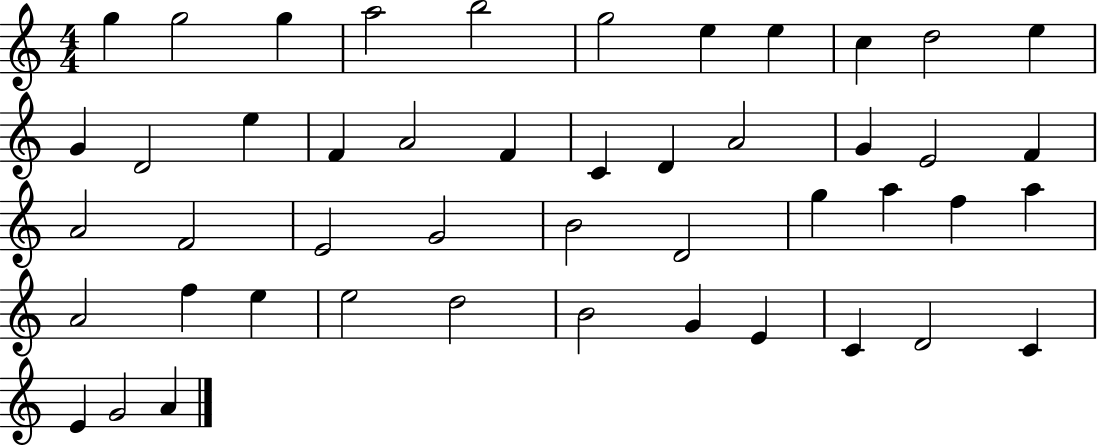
X:1
T:
M:4/4
L:1/8
K:C
g2 g4 g2 | a4 b4 | g4 e2 e2 | c2 d4 e2 |
G2 D4 e2 | F2 A4 F2 | C2 D2 A4 | G2 E4 F2 |
A4 F4 | E4 G4 | B4 D4 | g2 a2 f2 a2 |
A4 f2 e2 | e4 d4 | B4 G2 E2 | C2 D4 C2 |
E2 G4 A2 |]